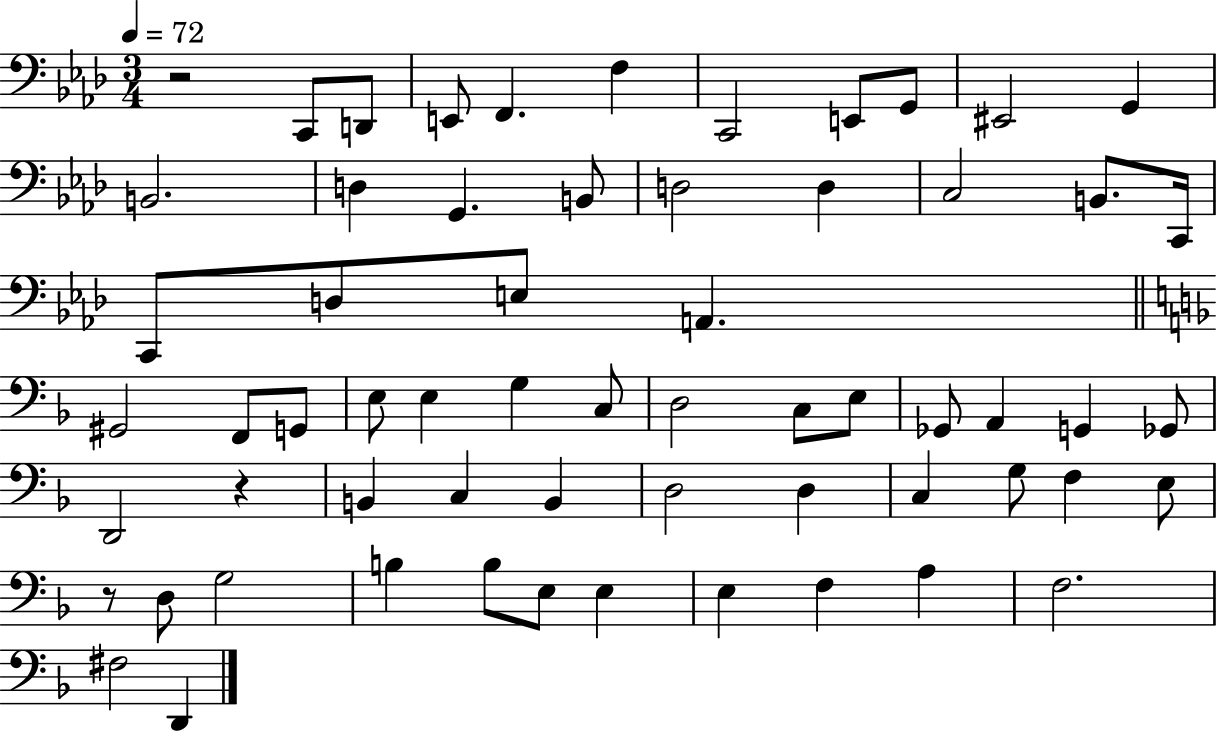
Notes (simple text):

R/h C2/e D2/e E2/e F2/q. F3/q C2/h E2/e G2/e E#2/h G2/q B2/h. D3/q G2/q. B2/e D3/h D3/q C3/h B2/e. C2/s C2/e D3/e E3/e A2/q. G#2/h F2/e G2/e E3/e E3/q G3/q C3/e D3/h C3/e E3/e Gb2/e A2/q G2/q Gb2/e D2/h R/q B2/q C3/q B2/q D3/h D3/q C3/q G3/e F3/q E3/e R/e D3/e G3/h B3/q B3/e E3/e E3/q E3/q F3/q A3/q F3/h. F#3/h D2/q